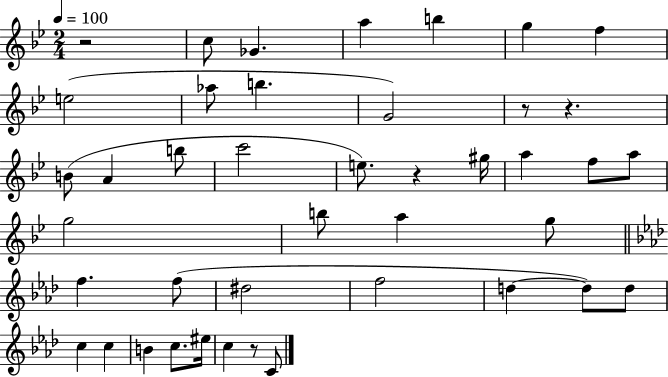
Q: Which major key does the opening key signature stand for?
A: Bb major